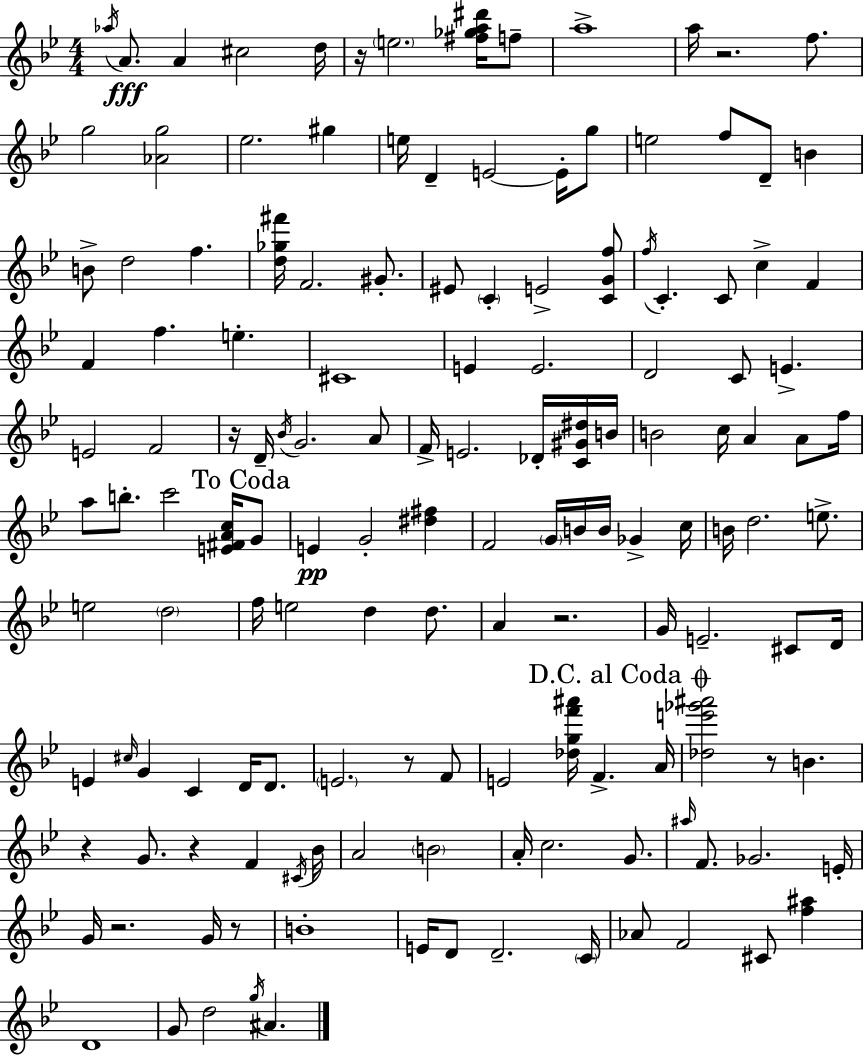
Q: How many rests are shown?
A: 10